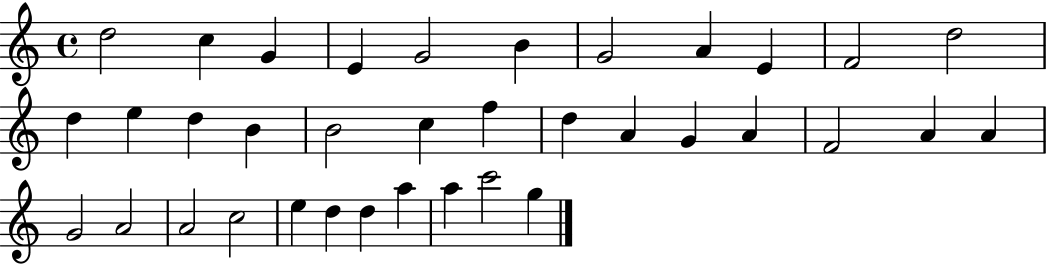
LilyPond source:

{
  \clef treble
  \time 4/4
  \defaultTimeSignature
  \key c \major
  d''2 c''4 g'4 | e'4 g'2 b'4 | g'2 a'4 e'4 | f'2 d''2 | \break d''4 e''4 d''4 b'4 | b'2 c''4 f''4 | d''4 a'4 g'4 a'4 | f'2 a'4 a'4 | \break g'2 a'2 | a'2 c''2 | e''4 d''4 d''4 a''4 | a''4 c'''2 g''4 | \break \bar "|."
}